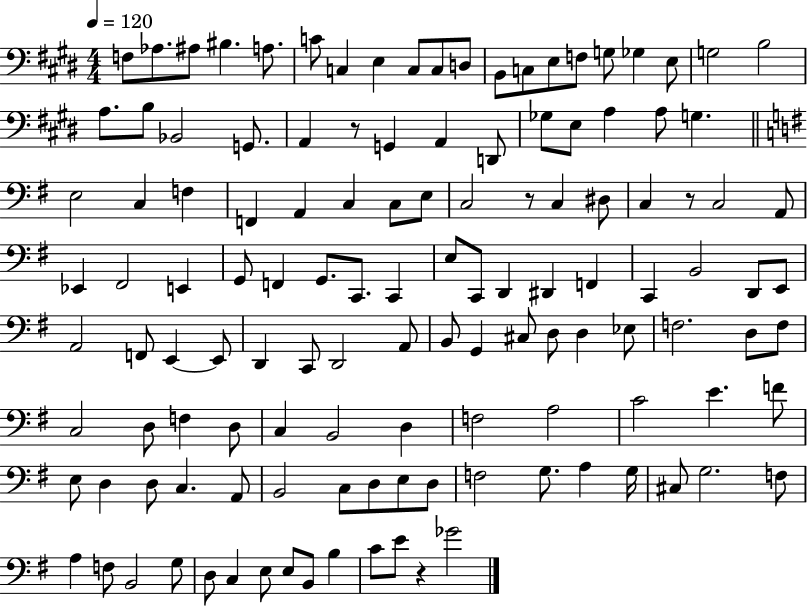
X:1
T:
M:4/4
L:1/8
Q:1/4=120
K:E clef=bass
=F, _A,3/2 ^A, ^B,3 =A,3/2 | =C =C,2 E,2 =C, =C, =D, | B,, =C, E, =F, =G, _G,2 E, | =G,4 B,4 |
A,3/2 B, _B,,4 =G,,3/2 | A,,2 z =G,,2 A,,2 =D,, | _G, E, A,2 A, =G,3 ||
K:G clef=bass
E,4 C,2 =F,2 | =F,,2 A,,2 C,2 C, E, | C,4 z C,2 ^D, | C,2 z C,4 A,, |
_E,,2 F,,4 =E,,2 | G,, =F,,2 G,,3/2 C,,3/2 C,,2 | E, C,, D,,2 ^D,,2 =F,,2 | C,,2 B,,4 D,, E,, |
A,,4 =F,, E,,2- E,, | D,,2 C,, D,,4 A,, | B,, G,,2 ^C, D, D,2 _E, | =F,6 D, =F, |
C,4 D, =F,2 D, | C,2 B,,4 D,2 | =F,4 A,4 | C4 E3 =F |
E, D,2 D, C,3 A,, | B,,4 C, D, E, D, | =F,4 G,3/2 A,2 G,/2 | ^C, G,6 =F, |
A,2 =F, B,,4 G, | D, C,2 E, E, B,, B,2 | C E z2 _G4 |]